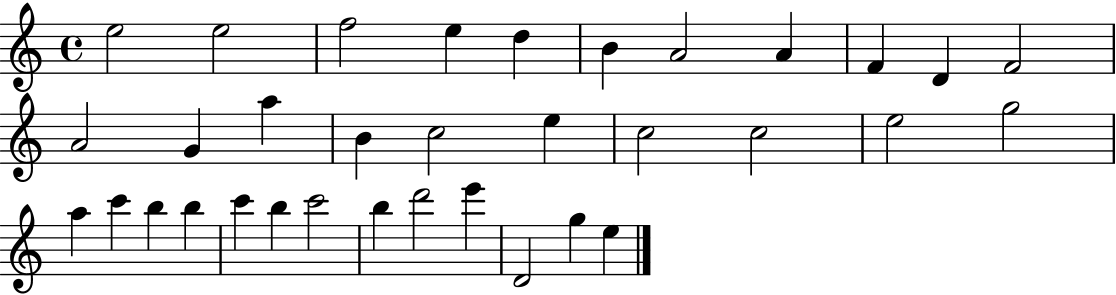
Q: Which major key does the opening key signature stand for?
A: C major